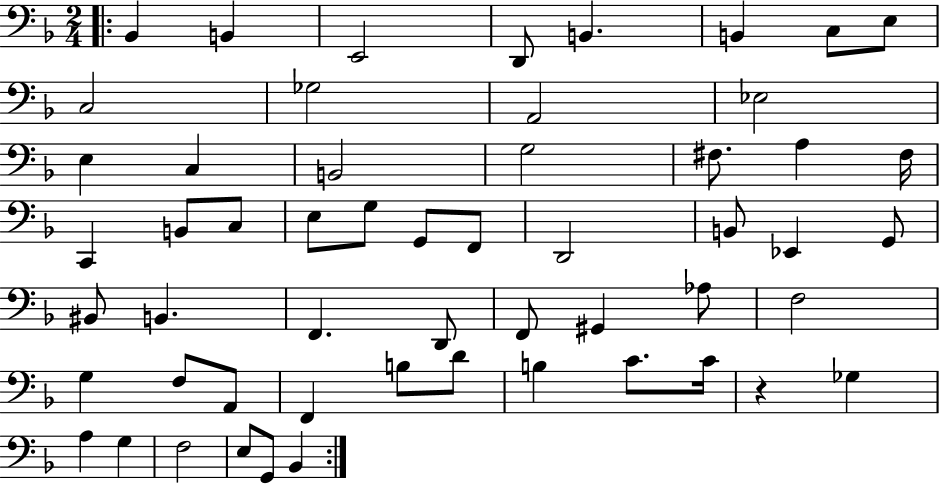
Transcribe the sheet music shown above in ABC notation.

X:1
T:
M:2/4
L:1/8
K:F clef=bass
|: B,,2 =B,,2 | E,,4 | D,, =B,,3 | =B,,2 C, E, |
C,4 | _G,4 | A,,4 | _E,4 |
E,2 C,2 | =B,,4 | G,4 | ^F,3/2 A,2 ^F,/2 |
C,,2 =B,, C, | E, G, G,, F,, | D,,4 | =B,, _E,,2 G,, |
^B,, =B,,3 | F,,3 D,, | F,, ^G,,2 _A, | F,4 |
G,2 F, A,, | F,,2 =B, D | =B,2 C3/2 C/2 | z2 _G,2 |
A,2 G,2 | F,4 | E, G,, B,,2 :|